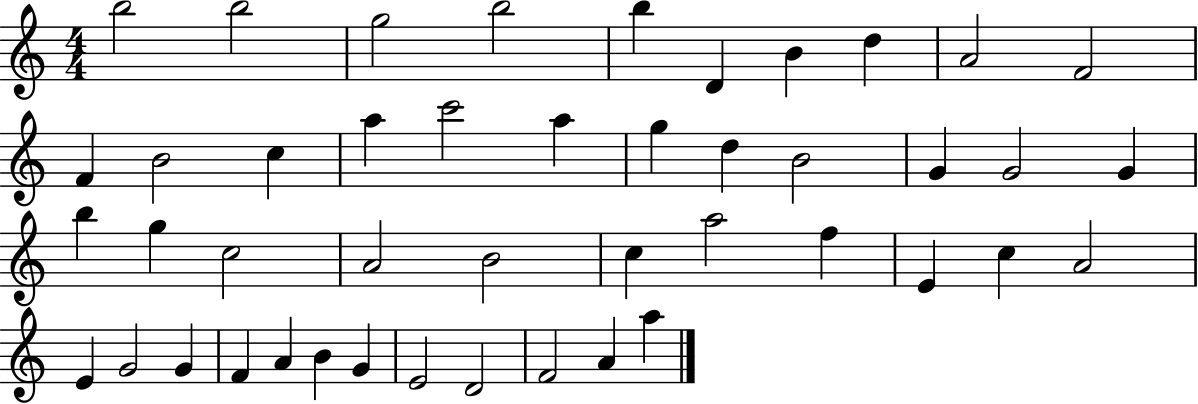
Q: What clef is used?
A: treble